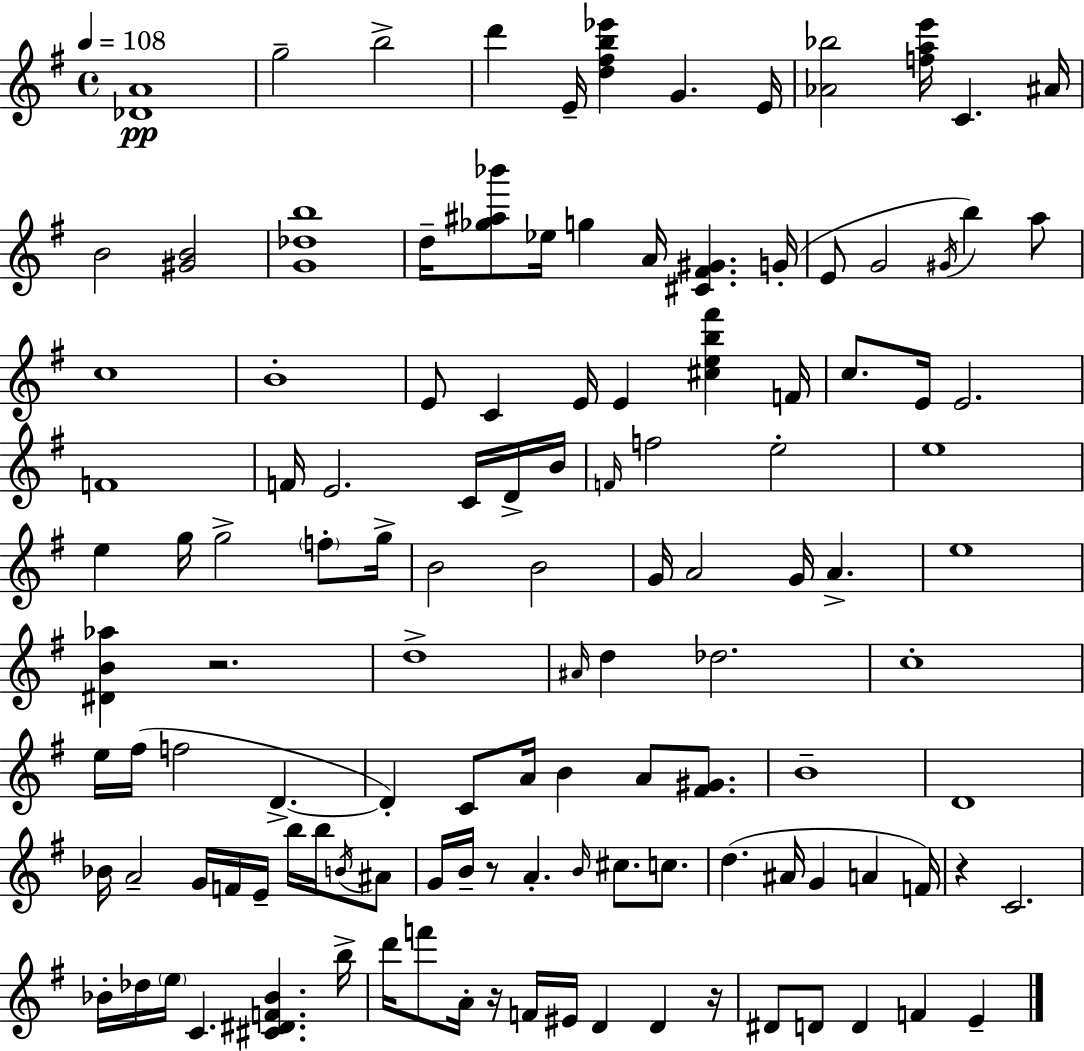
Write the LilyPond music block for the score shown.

{
  \clef treble
  \time 4/4
  \defaultTimeSignature
  \key g \major
  \tempo 4 = 108
  <des' a'>1\pp | g''2-- b''2-> | d'''4 e'16-- <d'' fis'' b'' ees'''>4 g'4. e'16 | <aes' bes''>2 <f'' a'' e'''>16 c'4. ais'16 | \break b'2 <gis' b'>2 | <g' des'' b''>1 | d''16-- <ges'' ais'' bes'''>8 ees''16 g''4 a'16 <cis' fis' gis'>4. g'16-.( | e'8 g'2 \acciaccatura { gis'16 } b''4) a''8 | \break c''1 | b'1-. | e'8 c'4 e'16 e'4 <cis'' e'' b'' fis'''>4 f'16 | c''8. e'16 e'2. | \break f'1 | f'16 e'2. c'16 d'16-> b'16 | \grace { f'16 } f''2 e''2-. | e''1 | \break e''4 g''16 g''2-> \parenthesize f''8-. g''16-> | b'2 b'2 | g'16 a'2 g'16 a'4.-> | e''1 | \break <dis' b' aes''>4 r2. | d''1-> | \grace { ais'16 } d''4 des''2. | c''1-. | \break e''16 fis''16( f''2 d'4.->~ | d'4-.) c'8 a'16 b'4 a'8 <fis' gis'>8. | b'1-- | d'1 | \break bes'16 a'2-- g'16 f'16 e'16-- b''16 b''16 \acciaccatura { b'16 } ais'8 | g'16 b'16-- r8 a'4.-. \grace { b'16 } cis''8. c''8. | d''4.( ais'16 g'4 a'4 f'16) | r4 c'2. | \break bes'16-. des''16 \parenthesize e''16 c'4. <cis' dis' f' bes'>4. b''16-> | d'''16 f'''8 a'16-. r16 f'16 eis'16 d'4 d'4 r16 | dis'8 d'8 d'4 f'4 e'4-- | \bar "|."
}